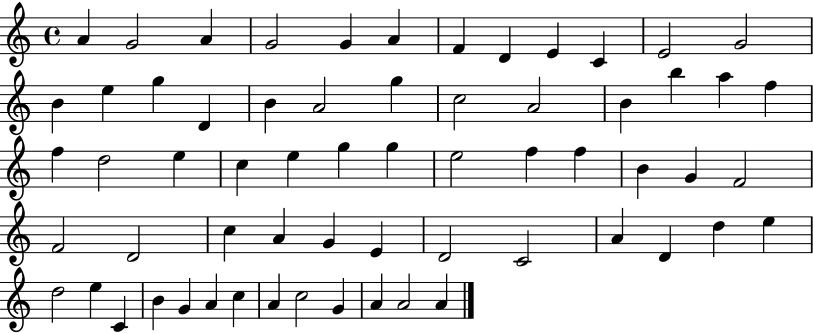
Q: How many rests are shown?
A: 0